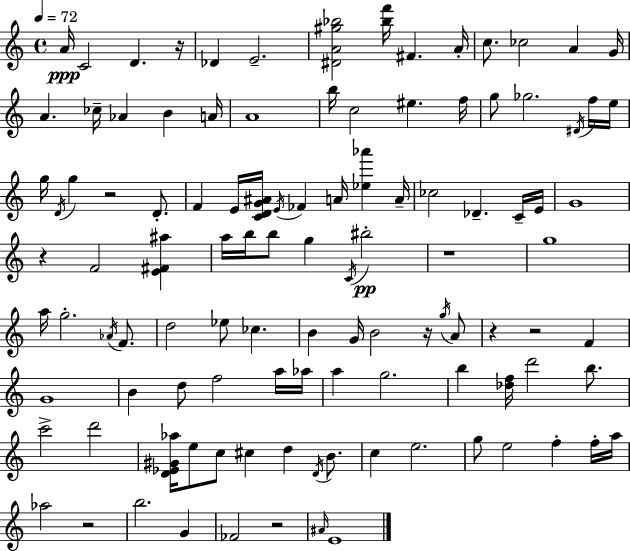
A4/s C4/h D4/q. R/s Db4/q E4/h. [D#4,A4,G#5,Bb5]/h [Bb5,F6]/s F#4/q. A4/s C5/e. Cb5/h A4/q G4/s A4/q. Cb5/s Ab4/q B4/q A4/s A4/w B5/s C5/h E#5/q. F5/s G5/e Gb5/h. {D#4/s} F5/s E5/s G5/s {D4/s} G5/q R/h D4/e. F4/q E4/s [C4,D4,G4,A#4]/s {E4/s} Fb4/q A4/s [Eb5,Ab6]/q A4/s Cb5/h Db4/q. C4/s E4/s G4/w R/q F4/h [E4,F#4,A#5]/q A5/s B5/s B5/e G5/q {C4/s} B#5/h R/w G5/w A5/s G5/h. {Ab4/s} F4/e. D5/h Eb5/e Cb5/q. B4/q G4/s B4/h R/s {G5/s} A4/e R/q R/h F4/q G4/w B4/q D5/e F5/h A5/s Ab5/s A5/q G5/h. B5/q [Db5,F5]/s D6/h B5/e. C6/h D6/h [D4,Eb4,G#4,Ab5]/s E5/e C5/e C#5/q D5/q {D4/s} B4/e. C5/q E5/h. G5/e E5/h F5/q F5/s A5/s Ab5/h R/h B5/h. G4/q Fb4/h R/h {A#4/s} E4/w